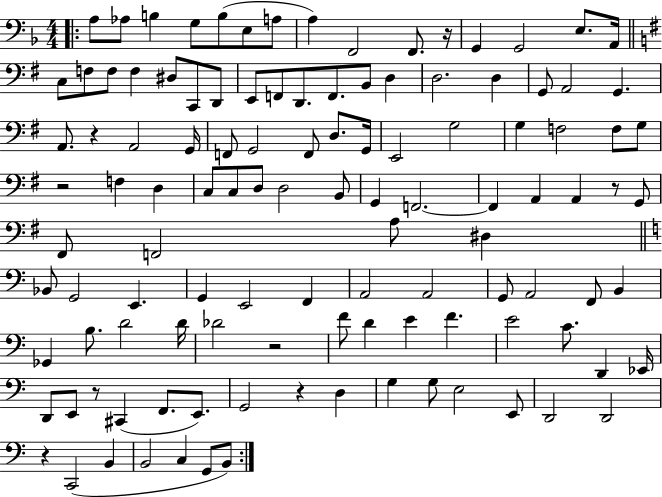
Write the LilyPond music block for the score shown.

{
  \clef bass
  \numericTimeSignature
  \time 4/4
  \key f \major
  \repeat volta 2 { \bar ".|:" a8 aes8 b4 g8 b8( e8 a8 | a4) f,2 f,8. r16 | g,4 g,2 e8. a,16 | \bar "||" \break \key g \major c8 f8 f8 f4 dis8 c,8 d,8 | e,8 f,8 d,8. f,8. b,8 d4 | d2. d4 | g,8 a,2 g,4. | \break a,8. r4 a,2 g,16 | f,8 g,2 f,8 d8. g,16 | e,2 g2 | g4 f2 f8 g8 | \break r2 f4 d4 | c8 c8 d8 d2 b,8 | g,4 f,2.~ | f,4 a,4 a,4 r8 g,8 | \break fis,8 f,2 a8 dis4 | \bar "||" \break \key c \major bes,8 g,2 e,4. | g,4 e,2 f,4 | a,2 a,2 | g,8 a,2 f,8 b,4 | \break ges,4 b8. d'2 d'16 | des'2 r2 | f'8 d'4 e'4 f'4. | e'2 c'8. d,4 ees,16 | \break d,8 e,8 r8 cis,4( f,8. e,8.) | g,2 r4 d4 | g4 g8 e2 e,8 | d,2 d,2 | \break r4 c,2( b,4 | b,2 c4 g,8 b,8) | }
}